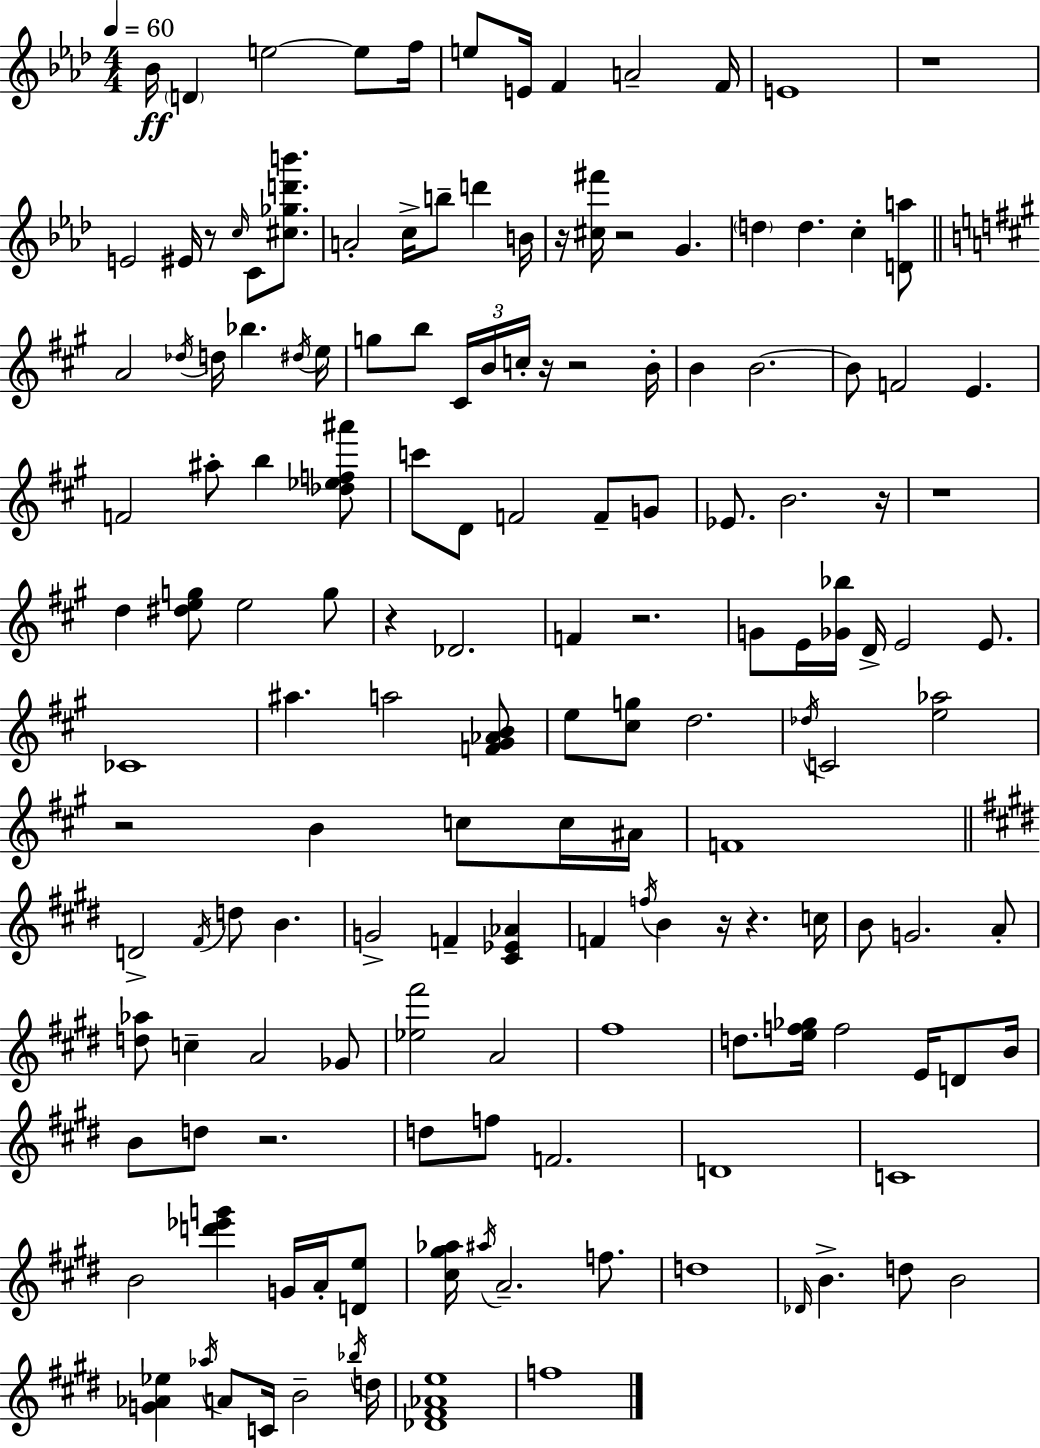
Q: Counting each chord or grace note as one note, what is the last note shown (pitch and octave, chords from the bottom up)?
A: F5